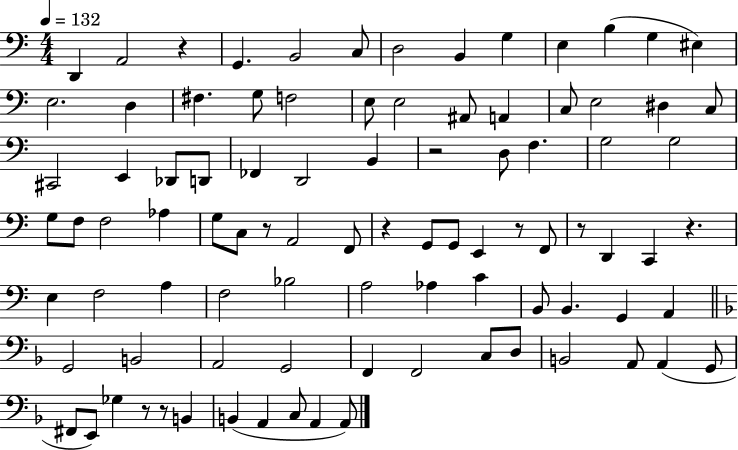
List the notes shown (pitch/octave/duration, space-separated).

D2/q A2/h R/q G2/q. B2/h C3/e D3/h B2/q G3/q E3/q B3/q G3/q E#3/q E3/h. D3/q F#3/q. G3/e F3/h E3/e E3/h A#2/e A2/q C3/e E3/h D#3/q C3/e C#2/h E2/q Db2/e D2/e Fb2/q D2/h B2/q R/h D3/e F3/q. G3/h G3/h G3/e F3/e F3/h Ab3/q G3/e C3/e R/e A2/h F2/e R/q G2/e G2/e E2/q R/e F2/e R/e D2/q C2/q R/q. E3/q F3/h A3/q F3/h Bb3/h A3/h Ab3/q C4/q B2/e B2/q. G2/q A2/q G2/h B2/h A2/h G2/h F2/q F2/h C3/e D3/e B2/h A2/e A2/q G2/e F#2/e E2/e Gb3/q R/e R/e B2/q B2/q A2/q C3/e A2/q A2/e